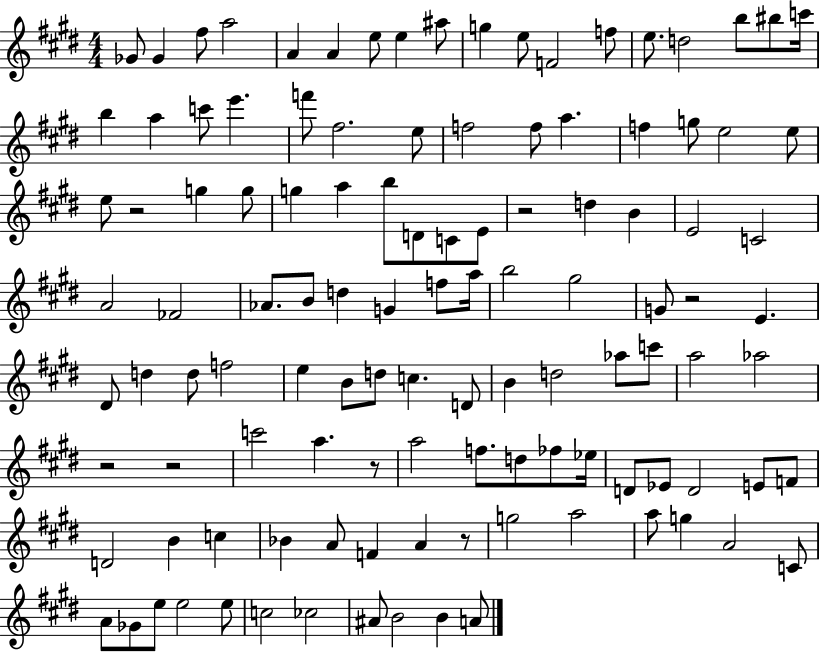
X:1
T:
M:4/4
L:1/8
K:E
_G _G2 f a4 | A2 A2 e e2 ^a | =g2 e =F4 =f | e3/2 =d4 b ^b =c'/2 |
b2 a2 =c' e'3 | =f' ^f6 e | =f4 =f a3 | =f2 =g e4 e |
e z4 =g2 =g | =g2 a2 b =D =C E | z4 =d2 B2 | E4 =C4 |
A4 _F4 | _A3/2 B =d2 =G2 =f =a/2 | b4 g4 | =G z4 E3 |
D =d2 =d =f4 | e2 B =d =c3 =D | B2 =d4 _a =c' | a4 _a4 |
z4 z4 | =c'4 a3 z | a4 =f3/2 =d _f _e/2 | =D _E =D4 =E =F |
=D4 B2 =c2 | _B2 A =F2 A2 z | =g4 a4 | a =g2 A4 =C |
A _G e e4 e | =c4 _c4 | ^A B4 B2 =A |]